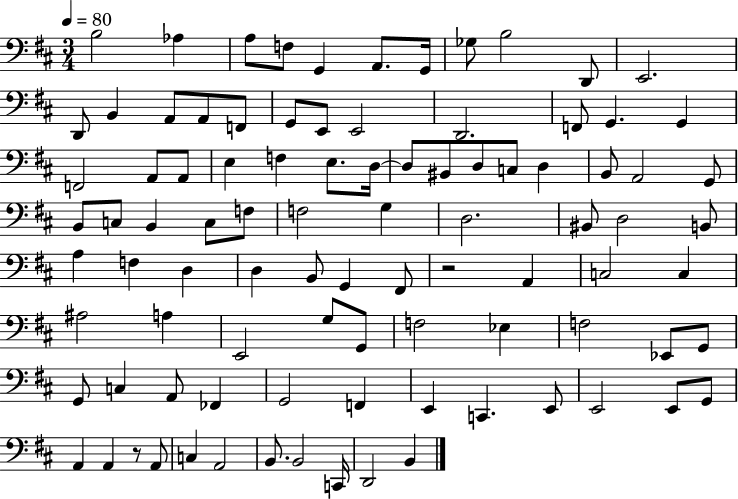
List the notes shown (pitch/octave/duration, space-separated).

B3/h Ab3/q A3/e F3/e G2/q A2/e. G2/s Gb3/e B3/h D2/e E2/h. D2/e B2/q A2/e A2/e F2/e G2/e E2/e E2/h D2/h. F2/e G2/q. G2/q F2/h A2/e A2/e E3/q F3/q E3/e. D3/s D3/e B#2/e D3/e C3/e D3/q B2/e A2/h G2/e B2/e C3/e B2/q C3/e F3/e F3/h G3/q D3/h. B#2/e D3/h B2/e A3/q F3/q D3/q D3/q B2/e G2/q F#2/e R/h A2/q C3/h C3/q A#3/h A3/q E2/h G3/e G2/e F3/h Eb3/q F3/h Eb2/e G2/e G2/e C3/q A2/e Fb2/q G2/h F2/q E2/q C2/q. E2/e E2/h E2/e G2/e A2/q A2/q R/e A2/e C3/q A2/h B2/e. B2/h C2/s D2/h B2/q